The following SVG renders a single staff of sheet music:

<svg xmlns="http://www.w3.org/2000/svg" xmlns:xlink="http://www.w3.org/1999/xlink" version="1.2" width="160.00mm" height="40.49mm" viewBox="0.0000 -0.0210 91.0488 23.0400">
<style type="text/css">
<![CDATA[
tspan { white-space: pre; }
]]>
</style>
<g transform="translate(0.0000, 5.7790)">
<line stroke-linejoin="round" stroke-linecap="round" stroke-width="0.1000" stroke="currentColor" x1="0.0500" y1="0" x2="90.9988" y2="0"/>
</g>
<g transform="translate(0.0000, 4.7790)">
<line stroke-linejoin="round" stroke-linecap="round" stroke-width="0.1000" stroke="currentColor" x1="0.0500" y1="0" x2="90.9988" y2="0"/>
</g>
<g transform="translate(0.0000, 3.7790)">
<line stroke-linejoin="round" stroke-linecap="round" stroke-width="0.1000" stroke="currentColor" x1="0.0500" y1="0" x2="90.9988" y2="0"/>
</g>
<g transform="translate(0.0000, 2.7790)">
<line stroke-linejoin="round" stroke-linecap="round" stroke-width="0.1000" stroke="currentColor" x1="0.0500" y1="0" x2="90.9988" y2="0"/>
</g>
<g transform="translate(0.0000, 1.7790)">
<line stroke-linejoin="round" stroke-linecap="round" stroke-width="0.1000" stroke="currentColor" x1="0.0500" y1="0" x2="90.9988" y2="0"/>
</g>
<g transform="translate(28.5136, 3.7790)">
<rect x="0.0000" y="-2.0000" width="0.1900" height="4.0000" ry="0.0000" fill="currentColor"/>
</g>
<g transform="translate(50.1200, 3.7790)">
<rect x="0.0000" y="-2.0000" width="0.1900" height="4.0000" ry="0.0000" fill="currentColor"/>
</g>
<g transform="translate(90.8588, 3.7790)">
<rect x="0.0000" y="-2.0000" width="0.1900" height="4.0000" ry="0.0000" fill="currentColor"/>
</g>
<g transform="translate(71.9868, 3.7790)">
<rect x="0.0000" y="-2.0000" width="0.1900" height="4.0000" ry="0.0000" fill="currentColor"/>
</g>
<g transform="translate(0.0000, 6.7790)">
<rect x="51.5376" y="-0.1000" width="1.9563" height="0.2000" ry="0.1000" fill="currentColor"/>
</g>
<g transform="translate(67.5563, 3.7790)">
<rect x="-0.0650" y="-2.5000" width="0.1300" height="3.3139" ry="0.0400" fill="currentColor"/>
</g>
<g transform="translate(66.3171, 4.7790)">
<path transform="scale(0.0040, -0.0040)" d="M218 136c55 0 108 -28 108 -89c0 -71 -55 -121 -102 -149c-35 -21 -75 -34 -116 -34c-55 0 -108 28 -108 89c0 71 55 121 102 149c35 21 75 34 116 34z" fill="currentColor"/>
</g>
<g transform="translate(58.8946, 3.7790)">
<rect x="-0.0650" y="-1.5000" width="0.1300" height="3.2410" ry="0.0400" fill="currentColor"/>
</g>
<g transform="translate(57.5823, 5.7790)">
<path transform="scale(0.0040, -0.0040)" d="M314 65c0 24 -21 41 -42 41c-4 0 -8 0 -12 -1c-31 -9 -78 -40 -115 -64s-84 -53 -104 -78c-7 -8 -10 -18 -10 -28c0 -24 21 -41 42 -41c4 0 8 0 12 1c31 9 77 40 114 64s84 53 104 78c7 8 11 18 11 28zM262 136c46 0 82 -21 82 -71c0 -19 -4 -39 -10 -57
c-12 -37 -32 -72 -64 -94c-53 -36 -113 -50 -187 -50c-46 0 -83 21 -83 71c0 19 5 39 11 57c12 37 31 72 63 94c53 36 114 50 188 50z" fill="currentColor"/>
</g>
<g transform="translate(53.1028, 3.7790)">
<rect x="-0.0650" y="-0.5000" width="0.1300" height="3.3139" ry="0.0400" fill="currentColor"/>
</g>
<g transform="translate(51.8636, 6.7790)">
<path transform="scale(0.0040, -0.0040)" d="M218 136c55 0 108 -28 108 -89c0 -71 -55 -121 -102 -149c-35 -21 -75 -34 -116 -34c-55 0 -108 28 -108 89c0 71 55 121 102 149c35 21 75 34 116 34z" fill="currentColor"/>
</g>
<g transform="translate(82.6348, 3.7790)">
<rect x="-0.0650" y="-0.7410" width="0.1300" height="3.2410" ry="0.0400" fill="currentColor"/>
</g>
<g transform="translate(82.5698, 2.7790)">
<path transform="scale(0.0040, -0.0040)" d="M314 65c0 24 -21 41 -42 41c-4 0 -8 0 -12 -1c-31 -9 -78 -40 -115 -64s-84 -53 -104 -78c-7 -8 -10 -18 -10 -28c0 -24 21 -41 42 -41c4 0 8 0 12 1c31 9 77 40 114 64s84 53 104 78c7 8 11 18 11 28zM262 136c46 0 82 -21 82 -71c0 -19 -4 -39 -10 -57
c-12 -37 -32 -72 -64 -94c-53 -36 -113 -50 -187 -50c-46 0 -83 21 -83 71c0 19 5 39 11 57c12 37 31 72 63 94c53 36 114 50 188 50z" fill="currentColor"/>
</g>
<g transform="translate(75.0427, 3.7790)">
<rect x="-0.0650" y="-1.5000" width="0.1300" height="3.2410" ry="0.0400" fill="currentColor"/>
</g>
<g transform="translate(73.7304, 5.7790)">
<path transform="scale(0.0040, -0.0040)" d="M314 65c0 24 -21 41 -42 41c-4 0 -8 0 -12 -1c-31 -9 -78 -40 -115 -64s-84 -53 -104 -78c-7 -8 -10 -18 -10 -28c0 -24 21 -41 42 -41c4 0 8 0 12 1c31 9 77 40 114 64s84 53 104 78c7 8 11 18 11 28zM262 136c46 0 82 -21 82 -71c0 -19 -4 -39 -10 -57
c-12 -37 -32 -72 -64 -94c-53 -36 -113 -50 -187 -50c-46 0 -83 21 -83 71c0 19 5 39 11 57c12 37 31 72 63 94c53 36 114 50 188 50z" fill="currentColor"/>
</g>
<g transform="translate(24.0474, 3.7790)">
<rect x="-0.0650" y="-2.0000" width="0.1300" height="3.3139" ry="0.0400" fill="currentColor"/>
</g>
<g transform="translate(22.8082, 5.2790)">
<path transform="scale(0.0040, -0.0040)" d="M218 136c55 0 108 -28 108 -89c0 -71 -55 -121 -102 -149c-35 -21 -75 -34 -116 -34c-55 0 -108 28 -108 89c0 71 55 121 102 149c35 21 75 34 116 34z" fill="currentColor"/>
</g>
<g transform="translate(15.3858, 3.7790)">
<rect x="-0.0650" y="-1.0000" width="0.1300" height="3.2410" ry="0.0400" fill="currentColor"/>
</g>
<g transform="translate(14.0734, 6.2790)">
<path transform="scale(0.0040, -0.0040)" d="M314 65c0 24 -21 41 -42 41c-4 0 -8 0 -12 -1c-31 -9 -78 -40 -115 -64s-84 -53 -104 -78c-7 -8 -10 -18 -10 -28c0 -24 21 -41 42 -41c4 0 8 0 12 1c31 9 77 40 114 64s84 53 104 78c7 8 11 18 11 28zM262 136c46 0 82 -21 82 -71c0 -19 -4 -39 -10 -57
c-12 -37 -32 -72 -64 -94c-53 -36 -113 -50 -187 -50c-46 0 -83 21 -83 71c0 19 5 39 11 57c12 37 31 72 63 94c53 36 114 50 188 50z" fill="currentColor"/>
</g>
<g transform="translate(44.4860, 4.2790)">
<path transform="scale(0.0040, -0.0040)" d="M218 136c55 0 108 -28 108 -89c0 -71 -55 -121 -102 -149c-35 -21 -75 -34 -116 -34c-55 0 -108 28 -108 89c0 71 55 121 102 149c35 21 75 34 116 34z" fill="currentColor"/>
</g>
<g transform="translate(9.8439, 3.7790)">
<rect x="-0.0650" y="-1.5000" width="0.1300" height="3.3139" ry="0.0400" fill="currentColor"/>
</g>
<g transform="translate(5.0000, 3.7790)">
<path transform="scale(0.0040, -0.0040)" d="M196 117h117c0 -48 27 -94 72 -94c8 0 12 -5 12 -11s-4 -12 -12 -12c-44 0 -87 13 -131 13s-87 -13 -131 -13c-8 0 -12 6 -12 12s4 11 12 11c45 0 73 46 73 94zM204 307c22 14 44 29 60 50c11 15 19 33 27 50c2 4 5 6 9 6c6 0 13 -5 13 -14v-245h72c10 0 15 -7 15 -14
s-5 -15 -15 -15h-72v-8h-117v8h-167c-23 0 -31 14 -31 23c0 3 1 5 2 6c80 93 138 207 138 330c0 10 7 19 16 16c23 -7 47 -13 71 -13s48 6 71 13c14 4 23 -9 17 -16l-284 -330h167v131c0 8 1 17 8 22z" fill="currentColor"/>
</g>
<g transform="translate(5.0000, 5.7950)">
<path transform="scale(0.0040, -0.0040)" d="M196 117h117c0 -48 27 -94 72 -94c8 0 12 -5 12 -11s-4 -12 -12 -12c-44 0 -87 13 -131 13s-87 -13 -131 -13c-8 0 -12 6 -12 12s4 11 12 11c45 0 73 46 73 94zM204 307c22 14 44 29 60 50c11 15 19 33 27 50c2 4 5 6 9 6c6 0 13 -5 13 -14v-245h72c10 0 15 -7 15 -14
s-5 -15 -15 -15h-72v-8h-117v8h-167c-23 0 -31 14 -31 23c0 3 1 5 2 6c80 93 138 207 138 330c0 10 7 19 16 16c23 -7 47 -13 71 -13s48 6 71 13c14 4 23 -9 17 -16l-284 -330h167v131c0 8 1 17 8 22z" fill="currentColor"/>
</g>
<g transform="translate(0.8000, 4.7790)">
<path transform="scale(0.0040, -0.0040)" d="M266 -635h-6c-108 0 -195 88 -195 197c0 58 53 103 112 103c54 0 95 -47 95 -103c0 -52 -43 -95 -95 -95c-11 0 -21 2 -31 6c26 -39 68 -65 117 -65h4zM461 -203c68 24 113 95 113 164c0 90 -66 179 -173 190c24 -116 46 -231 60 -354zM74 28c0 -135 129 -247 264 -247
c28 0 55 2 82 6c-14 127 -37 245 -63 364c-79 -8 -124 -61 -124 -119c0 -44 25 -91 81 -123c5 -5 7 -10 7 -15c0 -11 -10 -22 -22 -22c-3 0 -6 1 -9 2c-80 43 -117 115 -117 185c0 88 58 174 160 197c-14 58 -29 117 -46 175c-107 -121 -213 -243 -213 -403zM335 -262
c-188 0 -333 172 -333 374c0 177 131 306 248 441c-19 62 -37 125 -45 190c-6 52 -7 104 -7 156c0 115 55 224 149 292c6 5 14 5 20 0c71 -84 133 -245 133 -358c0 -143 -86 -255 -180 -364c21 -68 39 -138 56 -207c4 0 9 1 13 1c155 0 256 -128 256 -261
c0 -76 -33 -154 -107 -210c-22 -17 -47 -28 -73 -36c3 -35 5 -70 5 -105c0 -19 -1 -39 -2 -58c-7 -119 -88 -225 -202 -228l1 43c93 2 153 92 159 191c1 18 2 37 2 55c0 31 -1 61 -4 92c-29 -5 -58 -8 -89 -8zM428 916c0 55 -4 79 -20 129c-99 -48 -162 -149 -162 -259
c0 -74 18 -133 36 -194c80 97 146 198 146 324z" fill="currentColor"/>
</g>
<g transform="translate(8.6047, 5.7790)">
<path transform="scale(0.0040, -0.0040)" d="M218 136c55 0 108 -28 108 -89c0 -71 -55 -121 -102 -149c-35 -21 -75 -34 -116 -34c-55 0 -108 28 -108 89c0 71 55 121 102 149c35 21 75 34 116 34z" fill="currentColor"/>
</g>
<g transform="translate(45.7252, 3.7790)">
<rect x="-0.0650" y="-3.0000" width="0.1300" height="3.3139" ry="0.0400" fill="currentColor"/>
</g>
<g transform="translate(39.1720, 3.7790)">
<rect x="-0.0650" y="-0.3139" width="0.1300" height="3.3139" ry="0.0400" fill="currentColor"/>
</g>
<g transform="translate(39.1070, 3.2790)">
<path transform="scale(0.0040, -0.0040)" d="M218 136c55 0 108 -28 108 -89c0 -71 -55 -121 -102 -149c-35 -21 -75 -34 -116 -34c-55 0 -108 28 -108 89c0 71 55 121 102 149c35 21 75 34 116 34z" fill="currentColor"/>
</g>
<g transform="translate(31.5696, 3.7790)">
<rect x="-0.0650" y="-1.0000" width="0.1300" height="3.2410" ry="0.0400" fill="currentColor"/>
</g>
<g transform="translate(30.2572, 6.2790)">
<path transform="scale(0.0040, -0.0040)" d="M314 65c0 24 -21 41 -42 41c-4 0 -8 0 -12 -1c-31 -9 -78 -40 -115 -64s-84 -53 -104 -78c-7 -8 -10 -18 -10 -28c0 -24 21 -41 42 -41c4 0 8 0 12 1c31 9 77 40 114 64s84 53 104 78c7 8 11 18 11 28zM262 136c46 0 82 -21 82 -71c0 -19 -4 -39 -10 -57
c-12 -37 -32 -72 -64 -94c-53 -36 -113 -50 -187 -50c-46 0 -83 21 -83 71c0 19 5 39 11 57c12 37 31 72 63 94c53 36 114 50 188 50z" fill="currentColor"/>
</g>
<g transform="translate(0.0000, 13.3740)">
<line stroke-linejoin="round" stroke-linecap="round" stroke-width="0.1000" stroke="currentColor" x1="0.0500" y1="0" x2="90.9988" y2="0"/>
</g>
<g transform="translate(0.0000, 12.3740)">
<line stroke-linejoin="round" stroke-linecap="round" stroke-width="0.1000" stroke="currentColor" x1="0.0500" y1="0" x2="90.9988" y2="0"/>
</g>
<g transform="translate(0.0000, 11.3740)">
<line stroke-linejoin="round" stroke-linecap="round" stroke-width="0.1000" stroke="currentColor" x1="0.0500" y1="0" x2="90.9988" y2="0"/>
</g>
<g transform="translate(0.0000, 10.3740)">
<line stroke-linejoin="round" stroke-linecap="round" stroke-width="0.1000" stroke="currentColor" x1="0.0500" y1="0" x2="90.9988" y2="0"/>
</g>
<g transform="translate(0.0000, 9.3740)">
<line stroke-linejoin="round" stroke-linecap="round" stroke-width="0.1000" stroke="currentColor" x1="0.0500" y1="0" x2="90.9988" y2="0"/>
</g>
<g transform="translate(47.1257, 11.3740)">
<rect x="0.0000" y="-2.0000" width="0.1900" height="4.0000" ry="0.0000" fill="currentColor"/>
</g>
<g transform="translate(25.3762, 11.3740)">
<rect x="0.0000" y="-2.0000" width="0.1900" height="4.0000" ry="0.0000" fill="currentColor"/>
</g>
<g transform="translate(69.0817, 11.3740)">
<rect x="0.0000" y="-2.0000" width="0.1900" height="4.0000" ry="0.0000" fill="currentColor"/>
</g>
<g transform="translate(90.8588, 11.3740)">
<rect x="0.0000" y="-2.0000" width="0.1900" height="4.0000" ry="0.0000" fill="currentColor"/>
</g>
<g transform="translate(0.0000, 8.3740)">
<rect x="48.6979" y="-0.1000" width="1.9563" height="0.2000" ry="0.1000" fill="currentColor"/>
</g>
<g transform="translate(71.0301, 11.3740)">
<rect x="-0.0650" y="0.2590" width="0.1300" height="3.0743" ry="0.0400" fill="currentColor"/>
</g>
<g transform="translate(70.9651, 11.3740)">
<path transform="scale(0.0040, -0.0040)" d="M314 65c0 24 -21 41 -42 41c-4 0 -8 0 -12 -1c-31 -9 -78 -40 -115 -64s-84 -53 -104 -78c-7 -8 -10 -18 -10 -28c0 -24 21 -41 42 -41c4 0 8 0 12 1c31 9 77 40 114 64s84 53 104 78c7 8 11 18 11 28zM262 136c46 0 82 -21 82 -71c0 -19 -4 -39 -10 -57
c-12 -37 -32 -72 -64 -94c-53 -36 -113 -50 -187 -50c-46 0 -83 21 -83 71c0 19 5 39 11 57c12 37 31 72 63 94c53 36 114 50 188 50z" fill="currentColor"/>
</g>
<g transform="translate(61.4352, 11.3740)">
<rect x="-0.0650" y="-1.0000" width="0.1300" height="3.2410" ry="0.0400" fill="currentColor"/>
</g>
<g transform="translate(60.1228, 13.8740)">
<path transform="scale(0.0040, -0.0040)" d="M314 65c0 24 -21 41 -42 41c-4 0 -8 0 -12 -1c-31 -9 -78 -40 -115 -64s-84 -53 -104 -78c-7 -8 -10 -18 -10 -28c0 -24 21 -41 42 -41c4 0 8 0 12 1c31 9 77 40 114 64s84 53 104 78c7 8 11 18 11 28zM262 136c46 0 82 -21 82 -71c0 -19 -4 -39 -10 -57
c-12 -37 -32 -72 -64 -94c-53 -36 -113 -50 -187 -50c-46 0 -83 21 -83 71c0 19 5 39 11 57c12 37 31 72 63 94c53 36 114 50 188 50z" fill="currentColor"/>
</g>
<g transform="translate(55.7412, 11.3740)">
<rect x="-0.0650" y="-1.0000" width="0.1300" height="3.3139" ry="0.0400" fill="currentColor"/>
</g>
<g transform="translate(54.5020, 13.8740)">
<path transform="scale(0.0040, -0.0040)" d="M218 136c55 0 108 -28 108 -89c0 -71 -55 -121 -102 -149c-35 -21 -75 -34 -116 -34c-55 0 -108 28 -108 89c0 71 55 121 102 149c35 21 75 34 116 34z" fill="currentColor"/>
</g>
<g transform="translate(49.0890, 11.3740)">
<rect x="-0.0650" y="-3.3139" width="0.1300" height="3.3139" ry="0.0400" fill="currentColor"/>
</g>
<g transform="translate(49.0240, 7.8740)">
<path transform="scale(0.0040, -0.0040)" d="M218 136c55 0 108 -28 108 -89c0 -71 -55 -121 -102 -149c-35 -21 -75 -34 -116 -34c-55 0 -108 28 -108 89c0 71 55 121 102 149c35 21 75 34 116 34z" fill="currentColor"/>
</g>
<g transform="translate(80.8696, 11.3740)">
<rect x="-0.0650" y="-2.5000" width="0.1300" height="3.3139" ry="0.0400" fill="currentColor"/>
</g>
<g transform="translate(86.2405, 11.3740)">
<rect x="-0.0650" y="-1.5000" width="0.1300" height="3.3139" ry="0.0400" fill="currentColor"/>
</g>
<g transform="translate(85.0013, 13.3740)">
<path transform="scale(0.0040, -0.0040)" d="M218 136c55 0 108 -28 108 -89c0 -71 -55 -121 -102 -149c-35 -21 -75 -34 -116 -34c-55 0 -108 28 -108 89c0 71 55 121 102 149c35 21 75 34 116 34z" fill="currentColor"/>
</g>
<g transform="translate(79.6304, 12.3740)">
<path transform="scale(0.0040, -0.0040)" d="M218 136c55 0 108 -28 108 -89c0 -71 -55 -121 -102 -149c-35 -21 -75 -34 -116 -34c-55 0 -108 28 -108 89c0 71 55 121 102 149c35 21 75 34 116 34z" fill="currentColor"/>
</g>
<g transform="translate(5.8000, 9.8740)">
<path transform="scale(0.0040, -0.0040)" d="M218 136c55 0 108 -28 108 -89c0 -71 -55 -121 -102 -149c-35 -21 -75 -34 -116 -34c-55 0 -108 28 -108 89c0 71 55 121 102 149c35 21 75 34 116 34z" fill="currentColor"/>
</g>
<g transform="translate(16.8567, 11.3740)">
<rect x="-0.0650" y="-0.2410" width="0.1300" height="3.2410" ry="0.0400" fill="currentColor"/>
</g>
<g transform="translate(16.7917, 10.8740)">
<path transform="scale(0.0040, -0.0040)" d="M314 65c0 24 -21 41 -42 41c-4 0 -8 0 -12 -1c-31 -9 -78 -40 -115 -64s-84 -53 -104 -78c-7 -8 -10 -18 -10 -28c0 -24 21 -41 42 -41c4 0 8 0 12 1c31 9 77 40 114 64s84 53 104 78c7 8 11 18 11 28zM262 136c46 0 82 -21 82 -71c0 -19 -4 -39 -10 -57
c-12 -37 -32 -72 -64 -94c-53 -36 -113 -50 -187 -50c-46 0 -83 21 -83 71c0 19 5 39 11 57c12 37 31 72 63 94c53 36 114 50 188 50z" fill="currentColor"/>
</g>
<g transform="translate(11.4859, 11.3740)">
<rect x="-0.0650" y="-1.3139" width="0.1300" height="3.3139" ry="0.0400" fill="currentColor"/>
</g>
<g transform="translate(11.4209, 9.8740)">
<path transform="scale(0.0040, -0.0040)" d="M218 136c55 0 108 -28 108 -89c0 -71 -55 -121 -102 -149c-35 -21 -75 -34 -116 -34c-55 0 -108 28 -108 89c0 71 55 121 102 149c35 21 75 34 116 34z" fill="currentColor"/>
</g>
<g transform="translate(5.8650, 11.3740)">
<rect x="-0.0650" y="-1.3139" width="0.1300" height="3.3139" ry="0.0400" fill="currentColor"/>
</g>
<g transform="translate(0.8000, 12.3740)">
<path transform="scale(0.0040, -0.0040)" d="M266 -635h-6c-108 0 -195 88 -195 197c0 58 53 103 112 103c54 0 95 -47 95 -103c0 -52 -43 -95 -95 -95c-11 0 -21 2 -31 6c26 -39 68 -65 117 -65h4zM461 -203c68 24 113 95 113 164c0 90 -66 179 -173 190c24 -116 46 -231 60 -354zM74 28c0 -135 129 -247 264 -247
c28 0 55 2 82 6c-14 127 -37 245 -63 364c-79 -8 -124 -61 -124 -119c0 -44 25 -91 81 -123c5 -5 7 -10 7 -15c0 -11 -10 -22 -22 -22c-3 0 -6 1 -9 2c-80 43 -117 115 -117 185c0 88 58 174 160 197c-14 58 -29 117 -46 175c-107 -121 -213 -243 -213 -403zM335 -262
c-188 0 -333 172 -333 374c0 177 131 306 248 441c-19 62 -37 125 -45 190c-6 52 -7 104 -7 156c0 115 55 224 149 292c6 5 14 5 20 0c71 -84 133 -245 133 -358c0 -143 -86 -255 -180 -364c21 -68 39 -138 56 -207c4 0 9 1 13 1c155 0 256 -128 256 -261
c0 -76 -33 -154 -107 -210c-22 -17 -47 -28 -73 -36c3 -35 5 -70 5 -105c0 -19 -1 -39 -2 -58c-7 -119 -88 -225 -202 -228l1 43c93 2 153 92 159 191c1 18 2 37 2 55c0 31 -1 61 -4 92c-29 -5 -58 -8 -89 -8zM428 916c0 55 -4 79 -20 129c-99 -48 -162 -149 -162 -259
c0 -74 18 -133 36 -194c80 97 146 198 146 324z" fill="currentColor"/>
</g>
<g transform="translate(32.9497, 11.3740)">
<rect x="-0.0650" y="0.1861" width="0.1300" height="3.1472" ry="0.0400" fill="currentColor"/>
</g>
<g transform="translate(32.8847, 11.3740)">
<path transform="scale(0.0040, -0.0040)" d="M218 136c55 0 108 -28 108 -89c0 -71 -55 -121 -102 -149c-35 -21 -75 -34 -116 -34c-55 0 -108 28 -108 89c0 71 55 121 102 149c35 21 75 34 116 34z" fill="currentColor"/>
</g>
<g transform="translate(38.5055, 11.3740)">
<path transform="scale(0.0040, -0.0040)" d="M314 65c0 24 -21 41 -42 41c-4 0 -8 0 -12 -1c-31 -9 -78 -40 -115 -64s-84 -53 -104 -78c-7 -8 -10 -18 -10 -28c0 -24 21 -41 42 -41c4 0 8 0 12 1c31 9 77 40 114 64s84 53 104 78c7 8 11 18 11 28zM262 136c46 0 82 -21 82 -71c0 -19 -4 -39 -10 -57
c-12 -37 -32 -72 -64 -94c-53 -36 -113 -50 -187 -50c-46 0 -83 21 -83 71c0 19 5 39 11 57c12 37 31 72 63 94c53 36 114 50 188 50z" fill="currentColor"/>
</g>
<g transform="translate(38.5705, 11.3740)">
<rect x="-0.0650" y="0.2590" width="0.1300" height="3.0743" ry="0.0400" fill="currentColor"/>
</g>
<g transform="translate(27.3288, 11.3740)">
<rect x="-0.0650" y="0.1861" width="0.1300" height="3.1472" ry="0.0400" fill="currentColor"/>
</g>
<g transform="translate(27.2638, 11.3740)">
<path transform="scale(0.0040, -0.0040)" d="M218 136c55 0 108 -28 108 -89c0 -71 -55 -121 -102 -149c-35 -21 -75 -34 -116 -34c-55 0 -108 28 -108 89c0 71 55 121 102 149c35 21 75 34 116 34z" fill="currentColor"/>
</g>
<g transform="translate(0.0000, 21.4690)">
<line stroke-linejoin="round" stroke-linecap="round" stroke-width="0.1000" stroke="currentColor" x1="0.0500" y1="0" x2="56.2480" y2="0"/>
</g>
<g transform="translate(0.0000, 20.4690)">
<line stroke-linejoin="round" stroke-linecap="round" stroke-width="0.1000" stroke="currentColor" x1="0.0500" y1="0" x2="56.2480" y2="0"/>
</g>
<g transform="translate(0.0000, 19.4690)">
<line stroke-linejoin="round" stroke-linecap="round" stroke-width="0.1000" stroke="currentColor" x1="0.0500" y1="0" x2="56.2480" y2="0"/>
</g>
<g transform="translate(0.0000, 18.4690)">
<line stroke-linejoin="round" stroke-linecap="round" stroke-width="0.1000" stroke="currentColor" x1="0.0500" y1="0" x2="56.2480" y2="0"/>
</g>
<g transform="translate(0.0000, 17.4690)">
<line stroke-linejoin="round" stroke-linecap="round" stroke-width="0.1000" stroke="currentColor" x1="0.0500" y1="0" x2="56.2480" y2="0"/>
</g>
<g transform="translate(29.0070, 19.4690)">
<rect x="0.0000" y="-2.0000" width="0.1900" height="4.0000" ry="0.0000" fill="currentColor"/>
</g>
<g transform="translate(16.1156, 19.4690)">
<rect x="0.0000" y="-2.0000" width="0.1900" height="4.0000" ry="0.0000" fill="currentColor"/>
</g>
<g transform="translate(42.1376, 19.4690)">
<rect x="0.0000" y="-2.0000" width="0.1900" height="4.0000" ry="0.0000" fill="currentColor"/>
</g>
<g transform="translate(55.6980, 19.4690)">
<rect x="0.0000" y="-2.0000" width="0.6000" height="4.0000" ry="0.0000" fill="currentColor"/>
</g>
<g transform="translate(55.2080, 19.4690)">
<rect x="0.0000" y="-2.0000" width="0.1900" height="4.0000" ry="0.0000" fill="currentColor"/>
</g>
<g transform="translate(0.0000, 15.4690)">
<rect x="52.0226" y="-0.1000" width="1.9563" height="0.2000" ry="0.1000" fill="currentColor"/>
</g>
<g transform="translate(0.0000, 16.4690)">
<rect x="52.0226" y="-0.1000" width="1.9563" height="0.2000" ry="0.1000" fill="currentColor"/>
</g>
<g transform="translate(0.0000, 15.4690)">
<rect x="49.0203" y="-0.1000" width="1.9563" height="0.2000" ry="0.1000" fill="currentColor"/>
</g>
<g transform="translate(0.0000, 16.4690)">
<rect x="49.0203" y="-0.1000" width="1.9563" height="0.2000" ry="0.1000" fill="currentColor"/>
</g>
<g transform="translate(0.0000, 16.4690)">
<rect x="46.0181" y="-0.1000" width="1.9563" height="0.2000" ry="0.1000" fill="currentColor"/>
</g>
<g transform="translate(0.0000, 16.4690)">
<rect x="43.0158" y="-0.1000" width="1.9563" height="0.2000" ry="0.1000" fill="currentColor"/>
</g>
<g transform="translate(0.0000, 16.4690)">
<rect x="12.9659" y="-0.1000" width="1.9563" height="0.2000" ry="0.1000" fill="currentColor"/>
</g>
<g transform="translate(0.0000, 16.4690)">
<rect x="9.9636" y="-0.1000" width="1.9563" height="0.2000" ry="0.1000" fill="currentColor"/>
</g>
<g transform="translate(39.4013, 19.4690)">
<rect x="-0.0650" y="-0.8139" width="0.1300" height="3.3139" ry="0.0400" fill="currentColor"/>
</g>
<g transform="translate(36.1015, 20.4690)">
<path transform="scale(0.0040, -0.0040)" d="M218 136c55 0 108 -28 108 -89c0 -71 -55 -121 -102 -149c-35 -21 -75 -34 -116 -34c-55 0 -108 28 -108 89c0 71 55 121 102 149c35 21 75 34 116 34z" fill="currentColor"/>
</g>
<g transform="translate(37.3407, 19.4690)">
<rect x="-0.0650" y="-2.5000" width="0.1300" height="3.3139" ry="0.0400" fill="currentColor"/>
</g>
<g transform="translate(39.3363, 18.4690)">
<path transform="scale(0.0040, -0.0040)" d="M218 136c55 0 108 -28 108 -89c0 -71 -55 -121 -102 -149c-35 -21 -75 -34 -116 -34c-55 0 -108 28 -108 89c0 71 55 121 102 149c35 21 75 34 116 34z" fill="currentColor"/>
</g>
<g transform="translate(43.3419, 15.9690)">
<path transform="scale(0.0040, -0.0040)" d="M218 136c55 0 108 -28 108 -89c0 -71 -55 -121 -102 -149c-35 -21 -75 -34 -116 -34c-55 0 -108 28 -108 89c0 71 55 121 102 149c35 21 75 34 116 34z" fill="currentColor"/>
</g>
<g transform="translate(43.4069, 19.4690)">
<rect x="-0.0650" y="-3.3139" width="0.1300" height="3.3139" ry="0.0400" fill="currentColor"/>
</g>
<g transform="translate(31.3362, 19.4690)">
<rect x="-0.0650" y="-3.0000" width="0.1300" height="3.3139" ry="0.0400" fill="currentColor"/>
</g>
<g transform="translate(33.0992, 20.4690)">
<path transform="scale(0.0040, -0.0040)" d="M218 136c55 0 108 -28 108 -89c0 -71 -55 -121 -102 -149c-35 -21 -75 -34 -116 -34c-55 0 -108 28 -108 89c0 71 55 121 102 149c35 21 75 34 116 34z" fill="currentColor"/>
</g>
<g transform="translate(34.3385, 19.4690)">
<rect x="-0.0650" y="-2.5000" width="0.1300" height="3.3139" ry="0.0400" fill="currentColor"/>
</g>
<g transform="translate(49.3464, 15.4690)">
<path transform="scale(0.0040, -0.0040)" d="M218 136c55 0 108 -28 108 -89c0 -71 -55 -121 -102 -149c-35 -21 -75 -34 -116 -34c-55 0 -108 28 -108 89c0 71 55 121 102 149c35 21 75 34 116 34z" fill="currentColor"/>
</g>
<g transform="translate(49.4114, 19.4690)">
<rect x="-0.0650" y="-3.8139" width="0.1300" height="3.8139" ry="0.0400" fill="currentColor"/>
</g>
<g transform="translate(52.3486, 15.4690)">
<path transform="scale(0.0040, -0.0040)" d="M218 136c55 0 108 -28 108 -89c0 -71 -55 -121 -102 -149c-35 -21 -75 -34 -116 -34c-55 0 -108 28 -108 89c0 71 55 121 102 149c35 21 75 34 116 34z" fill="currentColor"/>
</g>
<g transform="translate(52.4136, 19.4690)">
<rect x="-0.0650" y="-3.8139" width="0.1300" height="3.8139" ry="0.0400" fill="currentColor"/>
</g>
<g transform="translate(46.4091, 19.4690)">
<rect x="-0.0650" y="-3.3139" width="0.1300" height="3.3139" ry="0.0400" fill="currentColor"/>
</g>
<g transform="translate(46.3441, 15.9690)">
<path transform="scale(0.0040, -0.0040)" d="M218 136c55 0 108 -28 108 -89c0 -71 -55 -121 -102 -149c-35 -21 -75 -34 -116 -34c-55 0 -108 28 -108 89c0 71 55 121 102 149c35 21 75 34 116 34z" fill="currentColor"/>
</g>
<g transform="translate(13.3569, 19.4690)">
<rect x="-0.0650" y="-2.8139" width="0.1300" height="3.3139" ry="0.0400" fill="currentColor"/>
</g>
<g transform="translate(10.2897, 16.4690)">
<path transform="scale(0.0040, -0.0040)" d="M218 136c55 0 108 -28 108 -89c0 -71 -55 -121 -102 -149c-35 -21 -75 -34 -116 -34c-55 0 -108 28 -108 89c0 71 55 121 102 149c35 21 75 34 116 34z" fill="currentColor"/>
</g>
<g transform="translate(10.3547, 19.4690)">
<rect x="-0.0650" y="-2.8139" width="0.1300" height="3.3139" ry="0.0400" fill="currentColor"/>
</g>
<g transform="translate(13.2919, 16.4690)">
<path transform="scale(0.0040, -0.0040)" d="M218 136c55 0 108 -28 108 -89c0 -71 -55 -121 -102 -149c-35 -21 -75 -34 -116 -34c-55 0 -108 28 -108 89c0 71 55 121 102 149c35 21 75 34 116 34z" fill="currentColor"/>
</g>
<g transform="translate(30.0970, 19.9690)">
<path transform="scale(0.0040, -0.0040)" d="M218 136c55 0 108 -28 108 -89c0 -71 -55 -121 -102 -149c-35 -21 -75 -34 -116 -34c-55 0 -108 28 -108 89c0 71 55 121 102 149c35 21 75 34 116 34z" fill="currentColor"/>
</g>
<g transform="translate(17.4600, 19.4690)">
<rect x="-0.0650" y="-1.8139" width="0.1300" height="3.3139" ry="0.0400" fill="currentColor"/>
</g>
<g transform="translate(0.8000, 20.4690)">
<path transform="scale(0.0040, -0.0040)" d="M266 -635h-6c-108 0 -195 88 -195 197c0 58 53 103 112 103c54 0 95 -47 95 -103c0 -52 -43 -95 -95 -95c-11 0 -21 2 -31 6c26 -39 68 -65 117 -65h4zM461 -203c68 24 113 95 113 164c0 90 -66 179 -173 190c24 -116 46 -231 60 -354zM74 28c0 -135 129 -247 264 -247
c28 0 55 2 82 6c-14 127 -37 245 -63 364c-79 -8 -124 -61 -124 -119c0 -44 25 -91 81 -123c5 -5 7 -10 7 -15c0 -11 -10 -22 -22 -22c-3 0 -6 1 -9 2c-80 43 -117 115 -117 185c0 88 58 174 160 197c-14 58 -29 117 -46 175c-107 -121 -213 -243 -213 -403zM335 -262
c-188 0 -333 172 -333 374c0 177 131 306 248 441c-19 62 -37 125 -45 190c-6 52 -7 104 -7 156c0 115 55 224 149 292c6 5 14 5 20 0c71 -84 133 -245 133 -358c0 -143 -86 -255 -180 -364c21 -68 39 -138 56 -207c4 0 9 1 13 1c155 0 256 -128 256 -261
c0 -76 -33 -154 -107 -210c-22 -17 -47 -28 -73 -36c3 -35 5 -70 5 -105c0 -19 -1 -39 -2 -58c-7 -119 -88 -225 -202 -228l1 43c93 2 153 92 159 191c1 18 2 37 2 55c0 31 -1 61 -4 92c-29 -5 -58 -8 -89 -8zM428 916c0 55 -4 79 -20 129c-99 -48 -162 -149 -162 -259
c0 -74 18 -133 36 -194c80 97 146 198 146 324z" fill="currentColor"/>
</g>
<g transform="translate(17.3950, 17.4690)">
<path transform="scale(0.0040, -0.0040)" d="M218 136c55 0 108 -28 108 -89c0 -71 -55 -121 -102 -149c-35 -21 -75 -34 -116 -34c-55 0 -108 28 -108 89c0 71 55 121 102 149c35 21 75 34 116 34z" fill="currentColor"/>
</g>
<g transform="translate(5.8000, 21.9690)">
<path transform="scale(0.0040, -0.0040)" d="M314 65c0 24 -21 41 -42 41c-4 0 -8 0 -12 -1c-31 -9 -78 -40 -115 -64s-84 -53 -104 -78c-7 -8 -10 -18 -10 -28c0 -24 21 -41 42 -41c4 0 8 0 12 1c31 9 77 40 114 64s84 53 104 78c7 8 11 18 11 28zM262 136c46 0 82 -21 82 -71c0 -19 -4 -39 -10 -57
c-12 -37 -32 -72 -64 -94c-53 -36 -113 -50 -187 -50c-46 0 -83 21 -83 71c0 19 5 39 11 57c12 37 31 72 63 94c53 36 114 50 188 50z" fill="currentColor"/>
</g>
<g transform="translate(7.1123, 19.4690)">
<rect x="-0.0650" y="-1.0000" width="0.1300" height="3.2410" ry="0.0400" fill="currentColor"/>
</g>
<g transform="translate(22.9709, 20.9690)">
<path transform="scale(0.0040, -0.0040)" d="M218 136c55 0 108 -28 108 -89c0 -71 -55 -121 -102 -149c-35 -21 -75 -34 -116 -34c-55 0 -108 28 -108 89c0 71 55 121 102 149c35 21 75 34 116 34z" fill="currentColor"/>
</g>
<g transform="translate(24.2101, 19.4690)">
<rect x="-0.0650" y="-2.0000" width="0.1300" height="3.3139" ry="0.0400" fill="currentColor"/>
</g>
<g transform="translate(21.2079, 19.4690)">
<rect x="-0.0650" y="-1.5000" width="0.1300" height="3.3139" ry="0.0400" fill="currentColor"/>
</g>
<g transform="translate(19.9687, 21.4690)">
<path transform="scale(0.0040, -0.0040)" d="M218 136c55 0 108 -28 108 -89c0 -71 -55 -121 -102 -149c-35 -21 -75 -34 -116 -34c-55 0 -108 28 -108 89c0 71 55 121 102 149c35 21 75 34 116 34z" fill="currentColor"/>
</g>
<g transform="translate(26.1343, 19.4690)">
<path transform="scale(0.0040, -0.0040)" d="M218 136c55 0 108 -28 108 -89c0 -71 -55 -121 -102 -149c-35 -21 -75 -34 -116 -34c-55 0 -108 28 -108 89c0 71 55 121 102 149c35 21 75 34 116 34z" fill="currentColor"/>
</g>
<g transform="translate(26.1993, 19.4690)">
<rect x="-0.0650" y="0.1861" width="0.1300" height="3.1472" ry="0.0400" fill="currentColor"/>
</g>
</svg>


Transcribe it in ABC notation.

X:1
T:
M:4/4
L:1/8
K:C
E2 D4 F2 | D4 c2 A2 | C2 E4 G2 | E4 d4 |
e2 e2 c4 | B2 B2 B4 | b2 D2 D4 | B4 G2 E2 |
D4 a2 a2 | f2 E2 F2 B2 | A2 G2 G2 d2 | b2 b2 c'2 c'2 |]